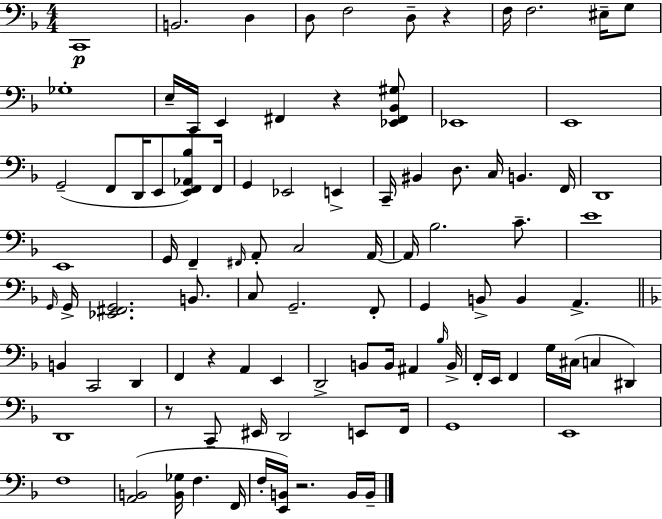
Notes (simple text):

C2/w B2/h. D3/q D3/e F3/h D3/e R/q F3/s F3/h. E#3/s G3/e Gb3/w E3/s C2/s E2/q F#2/q R/q [Eb2,F#2,Bb2,G#3]/e Eb2/w E2/w G2/h F2/e D2/s E2/e [E2,F2,Ab2,Bb3]/e F2/s G2/q Eb2/h E2/q C2/s B#2/q D3/e. C3/s B2/q. F2/s D2/w E2/w G2/s F2/q {F#2/s} A2/e C3/h A2/s A2/s Bb3/h. C4/e. E4/w {G2/s} G2/s [Eb2,F#2,G2]/h. B2/e. C3/e G2/h. F2/e G2/q B2/e B2/q A2/q. B2/q C2/h D2/q F2/q R/q A2/q E2/q D2/h B2/e B2/s A#2/q {Bb3/s} B2/s F2/s E2/s F2/q G3/s C#3/s C3/q D#2/q D2/w R/e C2/e E#2/s D2/h E2/e F2/s G2/w E2/w F3/w [A2,B2]/h [B2,Gb3]/s F3/q. F2/s F3/s [E2,B2]/s R/h. B2/s B2/s